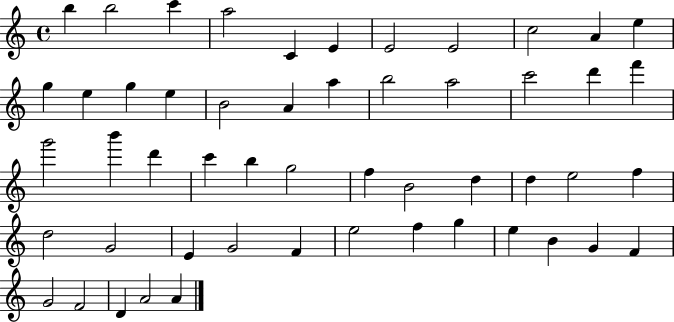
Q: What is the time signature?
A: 4/4